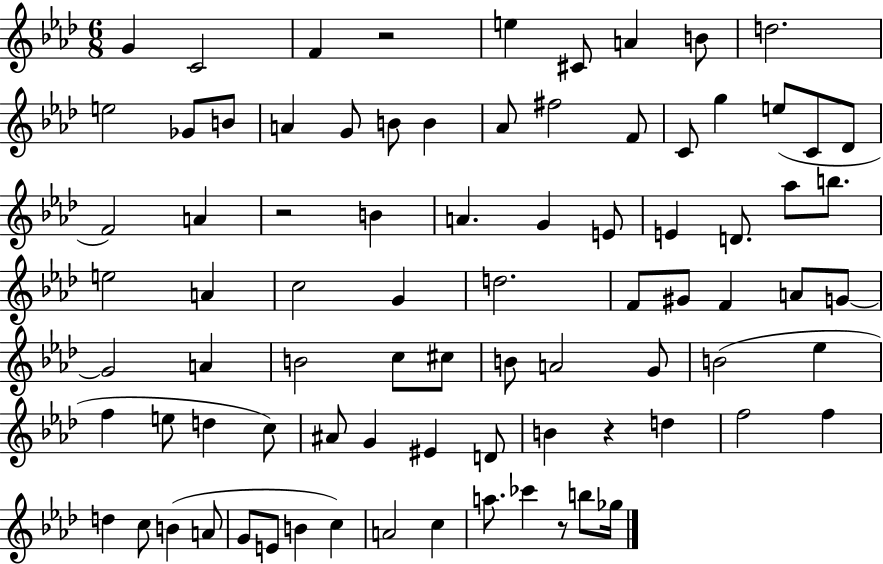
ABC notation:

X:1
T:
M:6/8
L:1/8
K:Ab
G2 C4 | F2 z4 | =e2 ^C =A2 =B | =d6 |
=e4 _G =B | =A2 G =B =B2 | A ^f4 =F | C g2 (=e C D |
F4) =A2 | z4 =B2 | =A3 G2 =E | =E2 =D3/2 a =b3/2 |
=e4 =A2 | c4 G2 | =d6 | F ^G F2 =A =G- |
G4 =A2 | =B4 c ^c | =B =A4 G | (=B4 e2 |
f2 =e =d2 c) | ^A G2 ^E2 =D | =B2 z2 =d2 | f4 f2 |
=d2 c (=B2 =A | G =E =B2 c2) | =A4 c2 | =a3/2 _c'2 z =b _g/2 |]